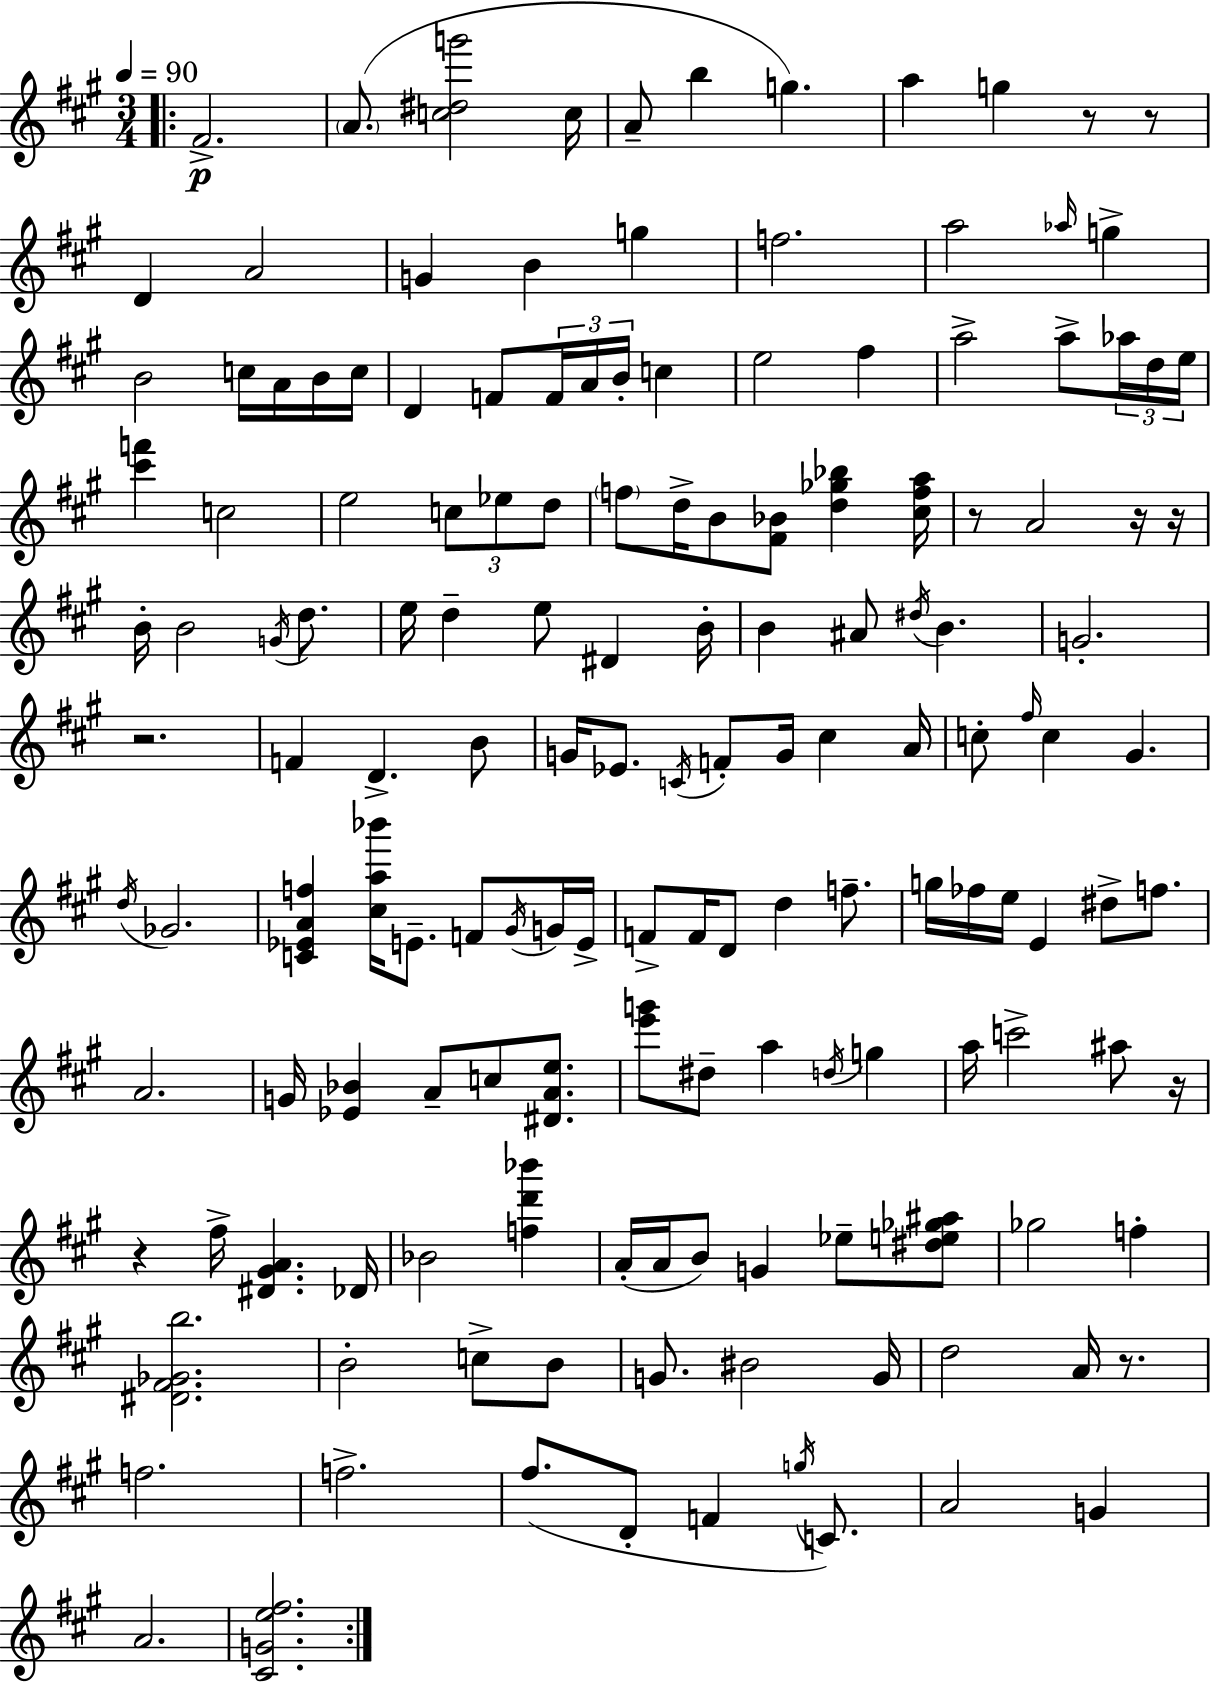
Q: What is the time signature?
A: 3/4